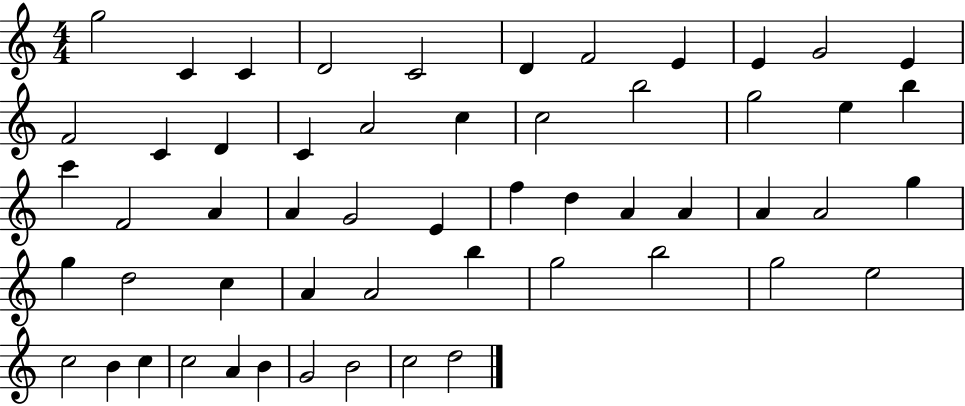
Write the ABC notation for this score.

X:1
T:
M:4/4
L:1/8
K:C
g4 C2 C2 | D4 C4 | D2 F4 E2 | E2 G4 E2 |
F4 C2 D2 | C2 A4 c2 | c4 b4 | g4 e2 b2 |
c'2 F4 A2 | A2 G4 E2 | f2 d2 A2 A2 | A2 A4 g2 |
g2 d4 c2 | A2 A4 b2 | g4 b4 | g4 e4 |
c4 B2 c2 | c4 A2 B2 | G4 B4 | c4 d4 |]